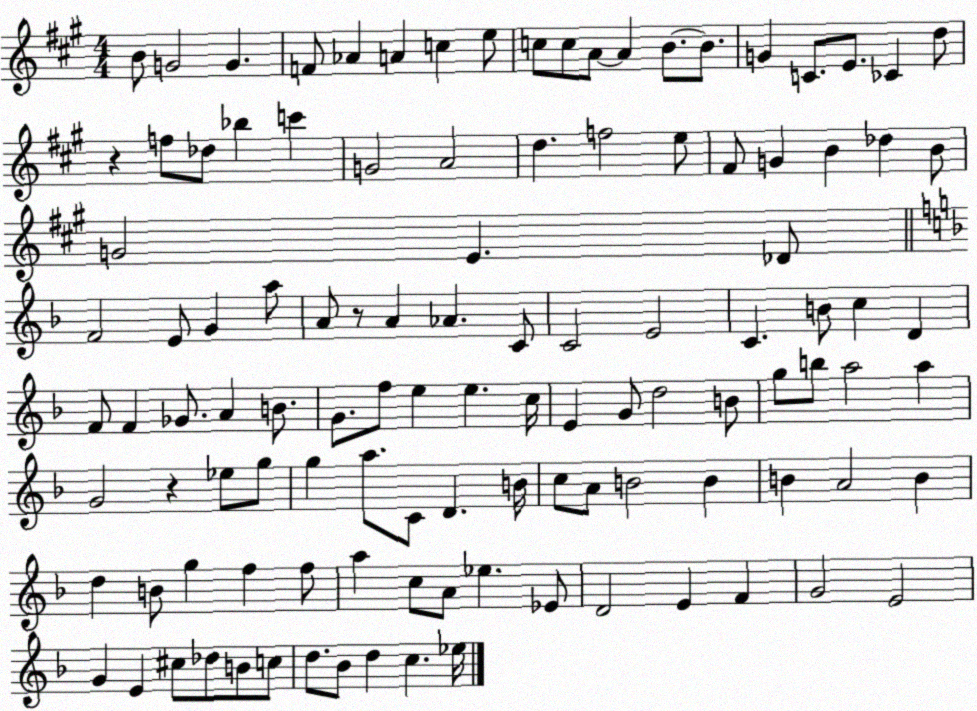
X:1
T:
M:4/4
L:1/8
K:A
B =G4 =G3 | =F _A2 =A2 =c2 e | =c =c A- A2 B3/2- B3/2 | =G2 =C3/2 E3/2 _C2 d |
z2 =f _d _b2 =c'2 | =G4 A4 | d3 =f4 e | F =G2 B2 _d2 B |
=G4 E3 _D ||
K:F
F4 E G2 a | A z A2 _A3 C | C4 E4 | C3 =B c2 D2 |
F F2 _G3/2 A2 =B3/2 | G3/2 f e2 e3 c/2 | E2 G d4 =B | g =b a4 a2 |
G4 z2 _e g | g2 a3/2 C D3 =B/2 | c A =B4 =B2 | =B2 A4 =B2 |
d2 =B g2 f2 f | a2 c A _e3 _E | D4 E2 F2 | G4 E4 |
G2 E2 ^c _d =B =c | d3/2 B d2 c3 _e/2 |]